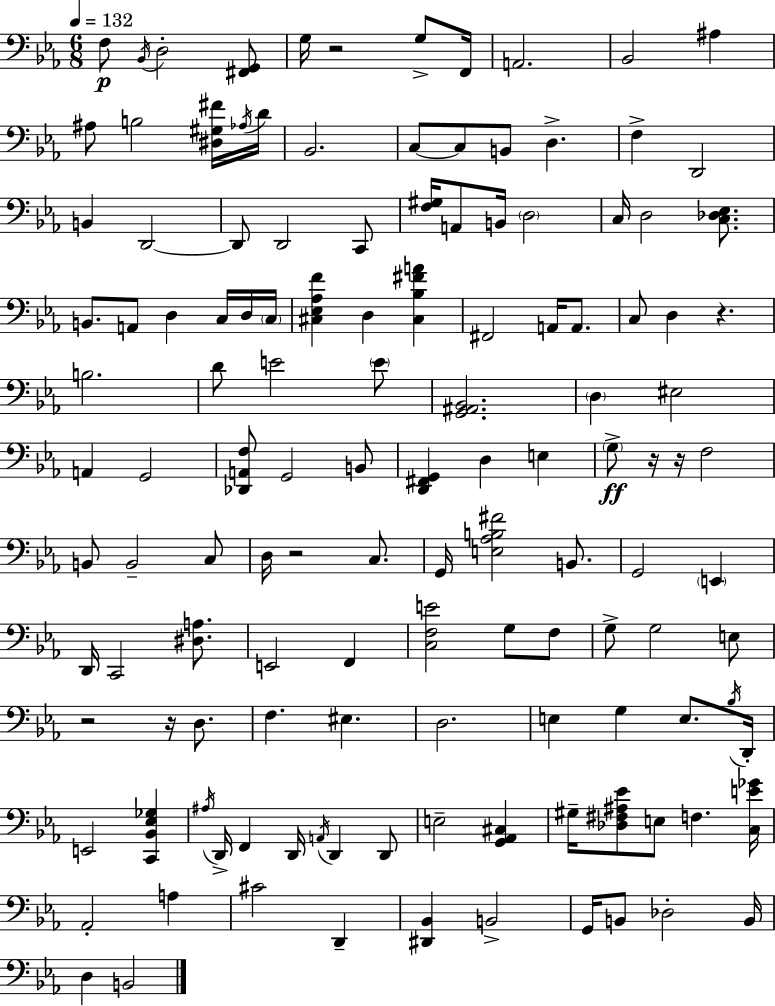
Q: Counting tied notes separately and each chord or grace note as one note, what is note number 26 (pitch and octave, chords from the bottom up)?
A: D2